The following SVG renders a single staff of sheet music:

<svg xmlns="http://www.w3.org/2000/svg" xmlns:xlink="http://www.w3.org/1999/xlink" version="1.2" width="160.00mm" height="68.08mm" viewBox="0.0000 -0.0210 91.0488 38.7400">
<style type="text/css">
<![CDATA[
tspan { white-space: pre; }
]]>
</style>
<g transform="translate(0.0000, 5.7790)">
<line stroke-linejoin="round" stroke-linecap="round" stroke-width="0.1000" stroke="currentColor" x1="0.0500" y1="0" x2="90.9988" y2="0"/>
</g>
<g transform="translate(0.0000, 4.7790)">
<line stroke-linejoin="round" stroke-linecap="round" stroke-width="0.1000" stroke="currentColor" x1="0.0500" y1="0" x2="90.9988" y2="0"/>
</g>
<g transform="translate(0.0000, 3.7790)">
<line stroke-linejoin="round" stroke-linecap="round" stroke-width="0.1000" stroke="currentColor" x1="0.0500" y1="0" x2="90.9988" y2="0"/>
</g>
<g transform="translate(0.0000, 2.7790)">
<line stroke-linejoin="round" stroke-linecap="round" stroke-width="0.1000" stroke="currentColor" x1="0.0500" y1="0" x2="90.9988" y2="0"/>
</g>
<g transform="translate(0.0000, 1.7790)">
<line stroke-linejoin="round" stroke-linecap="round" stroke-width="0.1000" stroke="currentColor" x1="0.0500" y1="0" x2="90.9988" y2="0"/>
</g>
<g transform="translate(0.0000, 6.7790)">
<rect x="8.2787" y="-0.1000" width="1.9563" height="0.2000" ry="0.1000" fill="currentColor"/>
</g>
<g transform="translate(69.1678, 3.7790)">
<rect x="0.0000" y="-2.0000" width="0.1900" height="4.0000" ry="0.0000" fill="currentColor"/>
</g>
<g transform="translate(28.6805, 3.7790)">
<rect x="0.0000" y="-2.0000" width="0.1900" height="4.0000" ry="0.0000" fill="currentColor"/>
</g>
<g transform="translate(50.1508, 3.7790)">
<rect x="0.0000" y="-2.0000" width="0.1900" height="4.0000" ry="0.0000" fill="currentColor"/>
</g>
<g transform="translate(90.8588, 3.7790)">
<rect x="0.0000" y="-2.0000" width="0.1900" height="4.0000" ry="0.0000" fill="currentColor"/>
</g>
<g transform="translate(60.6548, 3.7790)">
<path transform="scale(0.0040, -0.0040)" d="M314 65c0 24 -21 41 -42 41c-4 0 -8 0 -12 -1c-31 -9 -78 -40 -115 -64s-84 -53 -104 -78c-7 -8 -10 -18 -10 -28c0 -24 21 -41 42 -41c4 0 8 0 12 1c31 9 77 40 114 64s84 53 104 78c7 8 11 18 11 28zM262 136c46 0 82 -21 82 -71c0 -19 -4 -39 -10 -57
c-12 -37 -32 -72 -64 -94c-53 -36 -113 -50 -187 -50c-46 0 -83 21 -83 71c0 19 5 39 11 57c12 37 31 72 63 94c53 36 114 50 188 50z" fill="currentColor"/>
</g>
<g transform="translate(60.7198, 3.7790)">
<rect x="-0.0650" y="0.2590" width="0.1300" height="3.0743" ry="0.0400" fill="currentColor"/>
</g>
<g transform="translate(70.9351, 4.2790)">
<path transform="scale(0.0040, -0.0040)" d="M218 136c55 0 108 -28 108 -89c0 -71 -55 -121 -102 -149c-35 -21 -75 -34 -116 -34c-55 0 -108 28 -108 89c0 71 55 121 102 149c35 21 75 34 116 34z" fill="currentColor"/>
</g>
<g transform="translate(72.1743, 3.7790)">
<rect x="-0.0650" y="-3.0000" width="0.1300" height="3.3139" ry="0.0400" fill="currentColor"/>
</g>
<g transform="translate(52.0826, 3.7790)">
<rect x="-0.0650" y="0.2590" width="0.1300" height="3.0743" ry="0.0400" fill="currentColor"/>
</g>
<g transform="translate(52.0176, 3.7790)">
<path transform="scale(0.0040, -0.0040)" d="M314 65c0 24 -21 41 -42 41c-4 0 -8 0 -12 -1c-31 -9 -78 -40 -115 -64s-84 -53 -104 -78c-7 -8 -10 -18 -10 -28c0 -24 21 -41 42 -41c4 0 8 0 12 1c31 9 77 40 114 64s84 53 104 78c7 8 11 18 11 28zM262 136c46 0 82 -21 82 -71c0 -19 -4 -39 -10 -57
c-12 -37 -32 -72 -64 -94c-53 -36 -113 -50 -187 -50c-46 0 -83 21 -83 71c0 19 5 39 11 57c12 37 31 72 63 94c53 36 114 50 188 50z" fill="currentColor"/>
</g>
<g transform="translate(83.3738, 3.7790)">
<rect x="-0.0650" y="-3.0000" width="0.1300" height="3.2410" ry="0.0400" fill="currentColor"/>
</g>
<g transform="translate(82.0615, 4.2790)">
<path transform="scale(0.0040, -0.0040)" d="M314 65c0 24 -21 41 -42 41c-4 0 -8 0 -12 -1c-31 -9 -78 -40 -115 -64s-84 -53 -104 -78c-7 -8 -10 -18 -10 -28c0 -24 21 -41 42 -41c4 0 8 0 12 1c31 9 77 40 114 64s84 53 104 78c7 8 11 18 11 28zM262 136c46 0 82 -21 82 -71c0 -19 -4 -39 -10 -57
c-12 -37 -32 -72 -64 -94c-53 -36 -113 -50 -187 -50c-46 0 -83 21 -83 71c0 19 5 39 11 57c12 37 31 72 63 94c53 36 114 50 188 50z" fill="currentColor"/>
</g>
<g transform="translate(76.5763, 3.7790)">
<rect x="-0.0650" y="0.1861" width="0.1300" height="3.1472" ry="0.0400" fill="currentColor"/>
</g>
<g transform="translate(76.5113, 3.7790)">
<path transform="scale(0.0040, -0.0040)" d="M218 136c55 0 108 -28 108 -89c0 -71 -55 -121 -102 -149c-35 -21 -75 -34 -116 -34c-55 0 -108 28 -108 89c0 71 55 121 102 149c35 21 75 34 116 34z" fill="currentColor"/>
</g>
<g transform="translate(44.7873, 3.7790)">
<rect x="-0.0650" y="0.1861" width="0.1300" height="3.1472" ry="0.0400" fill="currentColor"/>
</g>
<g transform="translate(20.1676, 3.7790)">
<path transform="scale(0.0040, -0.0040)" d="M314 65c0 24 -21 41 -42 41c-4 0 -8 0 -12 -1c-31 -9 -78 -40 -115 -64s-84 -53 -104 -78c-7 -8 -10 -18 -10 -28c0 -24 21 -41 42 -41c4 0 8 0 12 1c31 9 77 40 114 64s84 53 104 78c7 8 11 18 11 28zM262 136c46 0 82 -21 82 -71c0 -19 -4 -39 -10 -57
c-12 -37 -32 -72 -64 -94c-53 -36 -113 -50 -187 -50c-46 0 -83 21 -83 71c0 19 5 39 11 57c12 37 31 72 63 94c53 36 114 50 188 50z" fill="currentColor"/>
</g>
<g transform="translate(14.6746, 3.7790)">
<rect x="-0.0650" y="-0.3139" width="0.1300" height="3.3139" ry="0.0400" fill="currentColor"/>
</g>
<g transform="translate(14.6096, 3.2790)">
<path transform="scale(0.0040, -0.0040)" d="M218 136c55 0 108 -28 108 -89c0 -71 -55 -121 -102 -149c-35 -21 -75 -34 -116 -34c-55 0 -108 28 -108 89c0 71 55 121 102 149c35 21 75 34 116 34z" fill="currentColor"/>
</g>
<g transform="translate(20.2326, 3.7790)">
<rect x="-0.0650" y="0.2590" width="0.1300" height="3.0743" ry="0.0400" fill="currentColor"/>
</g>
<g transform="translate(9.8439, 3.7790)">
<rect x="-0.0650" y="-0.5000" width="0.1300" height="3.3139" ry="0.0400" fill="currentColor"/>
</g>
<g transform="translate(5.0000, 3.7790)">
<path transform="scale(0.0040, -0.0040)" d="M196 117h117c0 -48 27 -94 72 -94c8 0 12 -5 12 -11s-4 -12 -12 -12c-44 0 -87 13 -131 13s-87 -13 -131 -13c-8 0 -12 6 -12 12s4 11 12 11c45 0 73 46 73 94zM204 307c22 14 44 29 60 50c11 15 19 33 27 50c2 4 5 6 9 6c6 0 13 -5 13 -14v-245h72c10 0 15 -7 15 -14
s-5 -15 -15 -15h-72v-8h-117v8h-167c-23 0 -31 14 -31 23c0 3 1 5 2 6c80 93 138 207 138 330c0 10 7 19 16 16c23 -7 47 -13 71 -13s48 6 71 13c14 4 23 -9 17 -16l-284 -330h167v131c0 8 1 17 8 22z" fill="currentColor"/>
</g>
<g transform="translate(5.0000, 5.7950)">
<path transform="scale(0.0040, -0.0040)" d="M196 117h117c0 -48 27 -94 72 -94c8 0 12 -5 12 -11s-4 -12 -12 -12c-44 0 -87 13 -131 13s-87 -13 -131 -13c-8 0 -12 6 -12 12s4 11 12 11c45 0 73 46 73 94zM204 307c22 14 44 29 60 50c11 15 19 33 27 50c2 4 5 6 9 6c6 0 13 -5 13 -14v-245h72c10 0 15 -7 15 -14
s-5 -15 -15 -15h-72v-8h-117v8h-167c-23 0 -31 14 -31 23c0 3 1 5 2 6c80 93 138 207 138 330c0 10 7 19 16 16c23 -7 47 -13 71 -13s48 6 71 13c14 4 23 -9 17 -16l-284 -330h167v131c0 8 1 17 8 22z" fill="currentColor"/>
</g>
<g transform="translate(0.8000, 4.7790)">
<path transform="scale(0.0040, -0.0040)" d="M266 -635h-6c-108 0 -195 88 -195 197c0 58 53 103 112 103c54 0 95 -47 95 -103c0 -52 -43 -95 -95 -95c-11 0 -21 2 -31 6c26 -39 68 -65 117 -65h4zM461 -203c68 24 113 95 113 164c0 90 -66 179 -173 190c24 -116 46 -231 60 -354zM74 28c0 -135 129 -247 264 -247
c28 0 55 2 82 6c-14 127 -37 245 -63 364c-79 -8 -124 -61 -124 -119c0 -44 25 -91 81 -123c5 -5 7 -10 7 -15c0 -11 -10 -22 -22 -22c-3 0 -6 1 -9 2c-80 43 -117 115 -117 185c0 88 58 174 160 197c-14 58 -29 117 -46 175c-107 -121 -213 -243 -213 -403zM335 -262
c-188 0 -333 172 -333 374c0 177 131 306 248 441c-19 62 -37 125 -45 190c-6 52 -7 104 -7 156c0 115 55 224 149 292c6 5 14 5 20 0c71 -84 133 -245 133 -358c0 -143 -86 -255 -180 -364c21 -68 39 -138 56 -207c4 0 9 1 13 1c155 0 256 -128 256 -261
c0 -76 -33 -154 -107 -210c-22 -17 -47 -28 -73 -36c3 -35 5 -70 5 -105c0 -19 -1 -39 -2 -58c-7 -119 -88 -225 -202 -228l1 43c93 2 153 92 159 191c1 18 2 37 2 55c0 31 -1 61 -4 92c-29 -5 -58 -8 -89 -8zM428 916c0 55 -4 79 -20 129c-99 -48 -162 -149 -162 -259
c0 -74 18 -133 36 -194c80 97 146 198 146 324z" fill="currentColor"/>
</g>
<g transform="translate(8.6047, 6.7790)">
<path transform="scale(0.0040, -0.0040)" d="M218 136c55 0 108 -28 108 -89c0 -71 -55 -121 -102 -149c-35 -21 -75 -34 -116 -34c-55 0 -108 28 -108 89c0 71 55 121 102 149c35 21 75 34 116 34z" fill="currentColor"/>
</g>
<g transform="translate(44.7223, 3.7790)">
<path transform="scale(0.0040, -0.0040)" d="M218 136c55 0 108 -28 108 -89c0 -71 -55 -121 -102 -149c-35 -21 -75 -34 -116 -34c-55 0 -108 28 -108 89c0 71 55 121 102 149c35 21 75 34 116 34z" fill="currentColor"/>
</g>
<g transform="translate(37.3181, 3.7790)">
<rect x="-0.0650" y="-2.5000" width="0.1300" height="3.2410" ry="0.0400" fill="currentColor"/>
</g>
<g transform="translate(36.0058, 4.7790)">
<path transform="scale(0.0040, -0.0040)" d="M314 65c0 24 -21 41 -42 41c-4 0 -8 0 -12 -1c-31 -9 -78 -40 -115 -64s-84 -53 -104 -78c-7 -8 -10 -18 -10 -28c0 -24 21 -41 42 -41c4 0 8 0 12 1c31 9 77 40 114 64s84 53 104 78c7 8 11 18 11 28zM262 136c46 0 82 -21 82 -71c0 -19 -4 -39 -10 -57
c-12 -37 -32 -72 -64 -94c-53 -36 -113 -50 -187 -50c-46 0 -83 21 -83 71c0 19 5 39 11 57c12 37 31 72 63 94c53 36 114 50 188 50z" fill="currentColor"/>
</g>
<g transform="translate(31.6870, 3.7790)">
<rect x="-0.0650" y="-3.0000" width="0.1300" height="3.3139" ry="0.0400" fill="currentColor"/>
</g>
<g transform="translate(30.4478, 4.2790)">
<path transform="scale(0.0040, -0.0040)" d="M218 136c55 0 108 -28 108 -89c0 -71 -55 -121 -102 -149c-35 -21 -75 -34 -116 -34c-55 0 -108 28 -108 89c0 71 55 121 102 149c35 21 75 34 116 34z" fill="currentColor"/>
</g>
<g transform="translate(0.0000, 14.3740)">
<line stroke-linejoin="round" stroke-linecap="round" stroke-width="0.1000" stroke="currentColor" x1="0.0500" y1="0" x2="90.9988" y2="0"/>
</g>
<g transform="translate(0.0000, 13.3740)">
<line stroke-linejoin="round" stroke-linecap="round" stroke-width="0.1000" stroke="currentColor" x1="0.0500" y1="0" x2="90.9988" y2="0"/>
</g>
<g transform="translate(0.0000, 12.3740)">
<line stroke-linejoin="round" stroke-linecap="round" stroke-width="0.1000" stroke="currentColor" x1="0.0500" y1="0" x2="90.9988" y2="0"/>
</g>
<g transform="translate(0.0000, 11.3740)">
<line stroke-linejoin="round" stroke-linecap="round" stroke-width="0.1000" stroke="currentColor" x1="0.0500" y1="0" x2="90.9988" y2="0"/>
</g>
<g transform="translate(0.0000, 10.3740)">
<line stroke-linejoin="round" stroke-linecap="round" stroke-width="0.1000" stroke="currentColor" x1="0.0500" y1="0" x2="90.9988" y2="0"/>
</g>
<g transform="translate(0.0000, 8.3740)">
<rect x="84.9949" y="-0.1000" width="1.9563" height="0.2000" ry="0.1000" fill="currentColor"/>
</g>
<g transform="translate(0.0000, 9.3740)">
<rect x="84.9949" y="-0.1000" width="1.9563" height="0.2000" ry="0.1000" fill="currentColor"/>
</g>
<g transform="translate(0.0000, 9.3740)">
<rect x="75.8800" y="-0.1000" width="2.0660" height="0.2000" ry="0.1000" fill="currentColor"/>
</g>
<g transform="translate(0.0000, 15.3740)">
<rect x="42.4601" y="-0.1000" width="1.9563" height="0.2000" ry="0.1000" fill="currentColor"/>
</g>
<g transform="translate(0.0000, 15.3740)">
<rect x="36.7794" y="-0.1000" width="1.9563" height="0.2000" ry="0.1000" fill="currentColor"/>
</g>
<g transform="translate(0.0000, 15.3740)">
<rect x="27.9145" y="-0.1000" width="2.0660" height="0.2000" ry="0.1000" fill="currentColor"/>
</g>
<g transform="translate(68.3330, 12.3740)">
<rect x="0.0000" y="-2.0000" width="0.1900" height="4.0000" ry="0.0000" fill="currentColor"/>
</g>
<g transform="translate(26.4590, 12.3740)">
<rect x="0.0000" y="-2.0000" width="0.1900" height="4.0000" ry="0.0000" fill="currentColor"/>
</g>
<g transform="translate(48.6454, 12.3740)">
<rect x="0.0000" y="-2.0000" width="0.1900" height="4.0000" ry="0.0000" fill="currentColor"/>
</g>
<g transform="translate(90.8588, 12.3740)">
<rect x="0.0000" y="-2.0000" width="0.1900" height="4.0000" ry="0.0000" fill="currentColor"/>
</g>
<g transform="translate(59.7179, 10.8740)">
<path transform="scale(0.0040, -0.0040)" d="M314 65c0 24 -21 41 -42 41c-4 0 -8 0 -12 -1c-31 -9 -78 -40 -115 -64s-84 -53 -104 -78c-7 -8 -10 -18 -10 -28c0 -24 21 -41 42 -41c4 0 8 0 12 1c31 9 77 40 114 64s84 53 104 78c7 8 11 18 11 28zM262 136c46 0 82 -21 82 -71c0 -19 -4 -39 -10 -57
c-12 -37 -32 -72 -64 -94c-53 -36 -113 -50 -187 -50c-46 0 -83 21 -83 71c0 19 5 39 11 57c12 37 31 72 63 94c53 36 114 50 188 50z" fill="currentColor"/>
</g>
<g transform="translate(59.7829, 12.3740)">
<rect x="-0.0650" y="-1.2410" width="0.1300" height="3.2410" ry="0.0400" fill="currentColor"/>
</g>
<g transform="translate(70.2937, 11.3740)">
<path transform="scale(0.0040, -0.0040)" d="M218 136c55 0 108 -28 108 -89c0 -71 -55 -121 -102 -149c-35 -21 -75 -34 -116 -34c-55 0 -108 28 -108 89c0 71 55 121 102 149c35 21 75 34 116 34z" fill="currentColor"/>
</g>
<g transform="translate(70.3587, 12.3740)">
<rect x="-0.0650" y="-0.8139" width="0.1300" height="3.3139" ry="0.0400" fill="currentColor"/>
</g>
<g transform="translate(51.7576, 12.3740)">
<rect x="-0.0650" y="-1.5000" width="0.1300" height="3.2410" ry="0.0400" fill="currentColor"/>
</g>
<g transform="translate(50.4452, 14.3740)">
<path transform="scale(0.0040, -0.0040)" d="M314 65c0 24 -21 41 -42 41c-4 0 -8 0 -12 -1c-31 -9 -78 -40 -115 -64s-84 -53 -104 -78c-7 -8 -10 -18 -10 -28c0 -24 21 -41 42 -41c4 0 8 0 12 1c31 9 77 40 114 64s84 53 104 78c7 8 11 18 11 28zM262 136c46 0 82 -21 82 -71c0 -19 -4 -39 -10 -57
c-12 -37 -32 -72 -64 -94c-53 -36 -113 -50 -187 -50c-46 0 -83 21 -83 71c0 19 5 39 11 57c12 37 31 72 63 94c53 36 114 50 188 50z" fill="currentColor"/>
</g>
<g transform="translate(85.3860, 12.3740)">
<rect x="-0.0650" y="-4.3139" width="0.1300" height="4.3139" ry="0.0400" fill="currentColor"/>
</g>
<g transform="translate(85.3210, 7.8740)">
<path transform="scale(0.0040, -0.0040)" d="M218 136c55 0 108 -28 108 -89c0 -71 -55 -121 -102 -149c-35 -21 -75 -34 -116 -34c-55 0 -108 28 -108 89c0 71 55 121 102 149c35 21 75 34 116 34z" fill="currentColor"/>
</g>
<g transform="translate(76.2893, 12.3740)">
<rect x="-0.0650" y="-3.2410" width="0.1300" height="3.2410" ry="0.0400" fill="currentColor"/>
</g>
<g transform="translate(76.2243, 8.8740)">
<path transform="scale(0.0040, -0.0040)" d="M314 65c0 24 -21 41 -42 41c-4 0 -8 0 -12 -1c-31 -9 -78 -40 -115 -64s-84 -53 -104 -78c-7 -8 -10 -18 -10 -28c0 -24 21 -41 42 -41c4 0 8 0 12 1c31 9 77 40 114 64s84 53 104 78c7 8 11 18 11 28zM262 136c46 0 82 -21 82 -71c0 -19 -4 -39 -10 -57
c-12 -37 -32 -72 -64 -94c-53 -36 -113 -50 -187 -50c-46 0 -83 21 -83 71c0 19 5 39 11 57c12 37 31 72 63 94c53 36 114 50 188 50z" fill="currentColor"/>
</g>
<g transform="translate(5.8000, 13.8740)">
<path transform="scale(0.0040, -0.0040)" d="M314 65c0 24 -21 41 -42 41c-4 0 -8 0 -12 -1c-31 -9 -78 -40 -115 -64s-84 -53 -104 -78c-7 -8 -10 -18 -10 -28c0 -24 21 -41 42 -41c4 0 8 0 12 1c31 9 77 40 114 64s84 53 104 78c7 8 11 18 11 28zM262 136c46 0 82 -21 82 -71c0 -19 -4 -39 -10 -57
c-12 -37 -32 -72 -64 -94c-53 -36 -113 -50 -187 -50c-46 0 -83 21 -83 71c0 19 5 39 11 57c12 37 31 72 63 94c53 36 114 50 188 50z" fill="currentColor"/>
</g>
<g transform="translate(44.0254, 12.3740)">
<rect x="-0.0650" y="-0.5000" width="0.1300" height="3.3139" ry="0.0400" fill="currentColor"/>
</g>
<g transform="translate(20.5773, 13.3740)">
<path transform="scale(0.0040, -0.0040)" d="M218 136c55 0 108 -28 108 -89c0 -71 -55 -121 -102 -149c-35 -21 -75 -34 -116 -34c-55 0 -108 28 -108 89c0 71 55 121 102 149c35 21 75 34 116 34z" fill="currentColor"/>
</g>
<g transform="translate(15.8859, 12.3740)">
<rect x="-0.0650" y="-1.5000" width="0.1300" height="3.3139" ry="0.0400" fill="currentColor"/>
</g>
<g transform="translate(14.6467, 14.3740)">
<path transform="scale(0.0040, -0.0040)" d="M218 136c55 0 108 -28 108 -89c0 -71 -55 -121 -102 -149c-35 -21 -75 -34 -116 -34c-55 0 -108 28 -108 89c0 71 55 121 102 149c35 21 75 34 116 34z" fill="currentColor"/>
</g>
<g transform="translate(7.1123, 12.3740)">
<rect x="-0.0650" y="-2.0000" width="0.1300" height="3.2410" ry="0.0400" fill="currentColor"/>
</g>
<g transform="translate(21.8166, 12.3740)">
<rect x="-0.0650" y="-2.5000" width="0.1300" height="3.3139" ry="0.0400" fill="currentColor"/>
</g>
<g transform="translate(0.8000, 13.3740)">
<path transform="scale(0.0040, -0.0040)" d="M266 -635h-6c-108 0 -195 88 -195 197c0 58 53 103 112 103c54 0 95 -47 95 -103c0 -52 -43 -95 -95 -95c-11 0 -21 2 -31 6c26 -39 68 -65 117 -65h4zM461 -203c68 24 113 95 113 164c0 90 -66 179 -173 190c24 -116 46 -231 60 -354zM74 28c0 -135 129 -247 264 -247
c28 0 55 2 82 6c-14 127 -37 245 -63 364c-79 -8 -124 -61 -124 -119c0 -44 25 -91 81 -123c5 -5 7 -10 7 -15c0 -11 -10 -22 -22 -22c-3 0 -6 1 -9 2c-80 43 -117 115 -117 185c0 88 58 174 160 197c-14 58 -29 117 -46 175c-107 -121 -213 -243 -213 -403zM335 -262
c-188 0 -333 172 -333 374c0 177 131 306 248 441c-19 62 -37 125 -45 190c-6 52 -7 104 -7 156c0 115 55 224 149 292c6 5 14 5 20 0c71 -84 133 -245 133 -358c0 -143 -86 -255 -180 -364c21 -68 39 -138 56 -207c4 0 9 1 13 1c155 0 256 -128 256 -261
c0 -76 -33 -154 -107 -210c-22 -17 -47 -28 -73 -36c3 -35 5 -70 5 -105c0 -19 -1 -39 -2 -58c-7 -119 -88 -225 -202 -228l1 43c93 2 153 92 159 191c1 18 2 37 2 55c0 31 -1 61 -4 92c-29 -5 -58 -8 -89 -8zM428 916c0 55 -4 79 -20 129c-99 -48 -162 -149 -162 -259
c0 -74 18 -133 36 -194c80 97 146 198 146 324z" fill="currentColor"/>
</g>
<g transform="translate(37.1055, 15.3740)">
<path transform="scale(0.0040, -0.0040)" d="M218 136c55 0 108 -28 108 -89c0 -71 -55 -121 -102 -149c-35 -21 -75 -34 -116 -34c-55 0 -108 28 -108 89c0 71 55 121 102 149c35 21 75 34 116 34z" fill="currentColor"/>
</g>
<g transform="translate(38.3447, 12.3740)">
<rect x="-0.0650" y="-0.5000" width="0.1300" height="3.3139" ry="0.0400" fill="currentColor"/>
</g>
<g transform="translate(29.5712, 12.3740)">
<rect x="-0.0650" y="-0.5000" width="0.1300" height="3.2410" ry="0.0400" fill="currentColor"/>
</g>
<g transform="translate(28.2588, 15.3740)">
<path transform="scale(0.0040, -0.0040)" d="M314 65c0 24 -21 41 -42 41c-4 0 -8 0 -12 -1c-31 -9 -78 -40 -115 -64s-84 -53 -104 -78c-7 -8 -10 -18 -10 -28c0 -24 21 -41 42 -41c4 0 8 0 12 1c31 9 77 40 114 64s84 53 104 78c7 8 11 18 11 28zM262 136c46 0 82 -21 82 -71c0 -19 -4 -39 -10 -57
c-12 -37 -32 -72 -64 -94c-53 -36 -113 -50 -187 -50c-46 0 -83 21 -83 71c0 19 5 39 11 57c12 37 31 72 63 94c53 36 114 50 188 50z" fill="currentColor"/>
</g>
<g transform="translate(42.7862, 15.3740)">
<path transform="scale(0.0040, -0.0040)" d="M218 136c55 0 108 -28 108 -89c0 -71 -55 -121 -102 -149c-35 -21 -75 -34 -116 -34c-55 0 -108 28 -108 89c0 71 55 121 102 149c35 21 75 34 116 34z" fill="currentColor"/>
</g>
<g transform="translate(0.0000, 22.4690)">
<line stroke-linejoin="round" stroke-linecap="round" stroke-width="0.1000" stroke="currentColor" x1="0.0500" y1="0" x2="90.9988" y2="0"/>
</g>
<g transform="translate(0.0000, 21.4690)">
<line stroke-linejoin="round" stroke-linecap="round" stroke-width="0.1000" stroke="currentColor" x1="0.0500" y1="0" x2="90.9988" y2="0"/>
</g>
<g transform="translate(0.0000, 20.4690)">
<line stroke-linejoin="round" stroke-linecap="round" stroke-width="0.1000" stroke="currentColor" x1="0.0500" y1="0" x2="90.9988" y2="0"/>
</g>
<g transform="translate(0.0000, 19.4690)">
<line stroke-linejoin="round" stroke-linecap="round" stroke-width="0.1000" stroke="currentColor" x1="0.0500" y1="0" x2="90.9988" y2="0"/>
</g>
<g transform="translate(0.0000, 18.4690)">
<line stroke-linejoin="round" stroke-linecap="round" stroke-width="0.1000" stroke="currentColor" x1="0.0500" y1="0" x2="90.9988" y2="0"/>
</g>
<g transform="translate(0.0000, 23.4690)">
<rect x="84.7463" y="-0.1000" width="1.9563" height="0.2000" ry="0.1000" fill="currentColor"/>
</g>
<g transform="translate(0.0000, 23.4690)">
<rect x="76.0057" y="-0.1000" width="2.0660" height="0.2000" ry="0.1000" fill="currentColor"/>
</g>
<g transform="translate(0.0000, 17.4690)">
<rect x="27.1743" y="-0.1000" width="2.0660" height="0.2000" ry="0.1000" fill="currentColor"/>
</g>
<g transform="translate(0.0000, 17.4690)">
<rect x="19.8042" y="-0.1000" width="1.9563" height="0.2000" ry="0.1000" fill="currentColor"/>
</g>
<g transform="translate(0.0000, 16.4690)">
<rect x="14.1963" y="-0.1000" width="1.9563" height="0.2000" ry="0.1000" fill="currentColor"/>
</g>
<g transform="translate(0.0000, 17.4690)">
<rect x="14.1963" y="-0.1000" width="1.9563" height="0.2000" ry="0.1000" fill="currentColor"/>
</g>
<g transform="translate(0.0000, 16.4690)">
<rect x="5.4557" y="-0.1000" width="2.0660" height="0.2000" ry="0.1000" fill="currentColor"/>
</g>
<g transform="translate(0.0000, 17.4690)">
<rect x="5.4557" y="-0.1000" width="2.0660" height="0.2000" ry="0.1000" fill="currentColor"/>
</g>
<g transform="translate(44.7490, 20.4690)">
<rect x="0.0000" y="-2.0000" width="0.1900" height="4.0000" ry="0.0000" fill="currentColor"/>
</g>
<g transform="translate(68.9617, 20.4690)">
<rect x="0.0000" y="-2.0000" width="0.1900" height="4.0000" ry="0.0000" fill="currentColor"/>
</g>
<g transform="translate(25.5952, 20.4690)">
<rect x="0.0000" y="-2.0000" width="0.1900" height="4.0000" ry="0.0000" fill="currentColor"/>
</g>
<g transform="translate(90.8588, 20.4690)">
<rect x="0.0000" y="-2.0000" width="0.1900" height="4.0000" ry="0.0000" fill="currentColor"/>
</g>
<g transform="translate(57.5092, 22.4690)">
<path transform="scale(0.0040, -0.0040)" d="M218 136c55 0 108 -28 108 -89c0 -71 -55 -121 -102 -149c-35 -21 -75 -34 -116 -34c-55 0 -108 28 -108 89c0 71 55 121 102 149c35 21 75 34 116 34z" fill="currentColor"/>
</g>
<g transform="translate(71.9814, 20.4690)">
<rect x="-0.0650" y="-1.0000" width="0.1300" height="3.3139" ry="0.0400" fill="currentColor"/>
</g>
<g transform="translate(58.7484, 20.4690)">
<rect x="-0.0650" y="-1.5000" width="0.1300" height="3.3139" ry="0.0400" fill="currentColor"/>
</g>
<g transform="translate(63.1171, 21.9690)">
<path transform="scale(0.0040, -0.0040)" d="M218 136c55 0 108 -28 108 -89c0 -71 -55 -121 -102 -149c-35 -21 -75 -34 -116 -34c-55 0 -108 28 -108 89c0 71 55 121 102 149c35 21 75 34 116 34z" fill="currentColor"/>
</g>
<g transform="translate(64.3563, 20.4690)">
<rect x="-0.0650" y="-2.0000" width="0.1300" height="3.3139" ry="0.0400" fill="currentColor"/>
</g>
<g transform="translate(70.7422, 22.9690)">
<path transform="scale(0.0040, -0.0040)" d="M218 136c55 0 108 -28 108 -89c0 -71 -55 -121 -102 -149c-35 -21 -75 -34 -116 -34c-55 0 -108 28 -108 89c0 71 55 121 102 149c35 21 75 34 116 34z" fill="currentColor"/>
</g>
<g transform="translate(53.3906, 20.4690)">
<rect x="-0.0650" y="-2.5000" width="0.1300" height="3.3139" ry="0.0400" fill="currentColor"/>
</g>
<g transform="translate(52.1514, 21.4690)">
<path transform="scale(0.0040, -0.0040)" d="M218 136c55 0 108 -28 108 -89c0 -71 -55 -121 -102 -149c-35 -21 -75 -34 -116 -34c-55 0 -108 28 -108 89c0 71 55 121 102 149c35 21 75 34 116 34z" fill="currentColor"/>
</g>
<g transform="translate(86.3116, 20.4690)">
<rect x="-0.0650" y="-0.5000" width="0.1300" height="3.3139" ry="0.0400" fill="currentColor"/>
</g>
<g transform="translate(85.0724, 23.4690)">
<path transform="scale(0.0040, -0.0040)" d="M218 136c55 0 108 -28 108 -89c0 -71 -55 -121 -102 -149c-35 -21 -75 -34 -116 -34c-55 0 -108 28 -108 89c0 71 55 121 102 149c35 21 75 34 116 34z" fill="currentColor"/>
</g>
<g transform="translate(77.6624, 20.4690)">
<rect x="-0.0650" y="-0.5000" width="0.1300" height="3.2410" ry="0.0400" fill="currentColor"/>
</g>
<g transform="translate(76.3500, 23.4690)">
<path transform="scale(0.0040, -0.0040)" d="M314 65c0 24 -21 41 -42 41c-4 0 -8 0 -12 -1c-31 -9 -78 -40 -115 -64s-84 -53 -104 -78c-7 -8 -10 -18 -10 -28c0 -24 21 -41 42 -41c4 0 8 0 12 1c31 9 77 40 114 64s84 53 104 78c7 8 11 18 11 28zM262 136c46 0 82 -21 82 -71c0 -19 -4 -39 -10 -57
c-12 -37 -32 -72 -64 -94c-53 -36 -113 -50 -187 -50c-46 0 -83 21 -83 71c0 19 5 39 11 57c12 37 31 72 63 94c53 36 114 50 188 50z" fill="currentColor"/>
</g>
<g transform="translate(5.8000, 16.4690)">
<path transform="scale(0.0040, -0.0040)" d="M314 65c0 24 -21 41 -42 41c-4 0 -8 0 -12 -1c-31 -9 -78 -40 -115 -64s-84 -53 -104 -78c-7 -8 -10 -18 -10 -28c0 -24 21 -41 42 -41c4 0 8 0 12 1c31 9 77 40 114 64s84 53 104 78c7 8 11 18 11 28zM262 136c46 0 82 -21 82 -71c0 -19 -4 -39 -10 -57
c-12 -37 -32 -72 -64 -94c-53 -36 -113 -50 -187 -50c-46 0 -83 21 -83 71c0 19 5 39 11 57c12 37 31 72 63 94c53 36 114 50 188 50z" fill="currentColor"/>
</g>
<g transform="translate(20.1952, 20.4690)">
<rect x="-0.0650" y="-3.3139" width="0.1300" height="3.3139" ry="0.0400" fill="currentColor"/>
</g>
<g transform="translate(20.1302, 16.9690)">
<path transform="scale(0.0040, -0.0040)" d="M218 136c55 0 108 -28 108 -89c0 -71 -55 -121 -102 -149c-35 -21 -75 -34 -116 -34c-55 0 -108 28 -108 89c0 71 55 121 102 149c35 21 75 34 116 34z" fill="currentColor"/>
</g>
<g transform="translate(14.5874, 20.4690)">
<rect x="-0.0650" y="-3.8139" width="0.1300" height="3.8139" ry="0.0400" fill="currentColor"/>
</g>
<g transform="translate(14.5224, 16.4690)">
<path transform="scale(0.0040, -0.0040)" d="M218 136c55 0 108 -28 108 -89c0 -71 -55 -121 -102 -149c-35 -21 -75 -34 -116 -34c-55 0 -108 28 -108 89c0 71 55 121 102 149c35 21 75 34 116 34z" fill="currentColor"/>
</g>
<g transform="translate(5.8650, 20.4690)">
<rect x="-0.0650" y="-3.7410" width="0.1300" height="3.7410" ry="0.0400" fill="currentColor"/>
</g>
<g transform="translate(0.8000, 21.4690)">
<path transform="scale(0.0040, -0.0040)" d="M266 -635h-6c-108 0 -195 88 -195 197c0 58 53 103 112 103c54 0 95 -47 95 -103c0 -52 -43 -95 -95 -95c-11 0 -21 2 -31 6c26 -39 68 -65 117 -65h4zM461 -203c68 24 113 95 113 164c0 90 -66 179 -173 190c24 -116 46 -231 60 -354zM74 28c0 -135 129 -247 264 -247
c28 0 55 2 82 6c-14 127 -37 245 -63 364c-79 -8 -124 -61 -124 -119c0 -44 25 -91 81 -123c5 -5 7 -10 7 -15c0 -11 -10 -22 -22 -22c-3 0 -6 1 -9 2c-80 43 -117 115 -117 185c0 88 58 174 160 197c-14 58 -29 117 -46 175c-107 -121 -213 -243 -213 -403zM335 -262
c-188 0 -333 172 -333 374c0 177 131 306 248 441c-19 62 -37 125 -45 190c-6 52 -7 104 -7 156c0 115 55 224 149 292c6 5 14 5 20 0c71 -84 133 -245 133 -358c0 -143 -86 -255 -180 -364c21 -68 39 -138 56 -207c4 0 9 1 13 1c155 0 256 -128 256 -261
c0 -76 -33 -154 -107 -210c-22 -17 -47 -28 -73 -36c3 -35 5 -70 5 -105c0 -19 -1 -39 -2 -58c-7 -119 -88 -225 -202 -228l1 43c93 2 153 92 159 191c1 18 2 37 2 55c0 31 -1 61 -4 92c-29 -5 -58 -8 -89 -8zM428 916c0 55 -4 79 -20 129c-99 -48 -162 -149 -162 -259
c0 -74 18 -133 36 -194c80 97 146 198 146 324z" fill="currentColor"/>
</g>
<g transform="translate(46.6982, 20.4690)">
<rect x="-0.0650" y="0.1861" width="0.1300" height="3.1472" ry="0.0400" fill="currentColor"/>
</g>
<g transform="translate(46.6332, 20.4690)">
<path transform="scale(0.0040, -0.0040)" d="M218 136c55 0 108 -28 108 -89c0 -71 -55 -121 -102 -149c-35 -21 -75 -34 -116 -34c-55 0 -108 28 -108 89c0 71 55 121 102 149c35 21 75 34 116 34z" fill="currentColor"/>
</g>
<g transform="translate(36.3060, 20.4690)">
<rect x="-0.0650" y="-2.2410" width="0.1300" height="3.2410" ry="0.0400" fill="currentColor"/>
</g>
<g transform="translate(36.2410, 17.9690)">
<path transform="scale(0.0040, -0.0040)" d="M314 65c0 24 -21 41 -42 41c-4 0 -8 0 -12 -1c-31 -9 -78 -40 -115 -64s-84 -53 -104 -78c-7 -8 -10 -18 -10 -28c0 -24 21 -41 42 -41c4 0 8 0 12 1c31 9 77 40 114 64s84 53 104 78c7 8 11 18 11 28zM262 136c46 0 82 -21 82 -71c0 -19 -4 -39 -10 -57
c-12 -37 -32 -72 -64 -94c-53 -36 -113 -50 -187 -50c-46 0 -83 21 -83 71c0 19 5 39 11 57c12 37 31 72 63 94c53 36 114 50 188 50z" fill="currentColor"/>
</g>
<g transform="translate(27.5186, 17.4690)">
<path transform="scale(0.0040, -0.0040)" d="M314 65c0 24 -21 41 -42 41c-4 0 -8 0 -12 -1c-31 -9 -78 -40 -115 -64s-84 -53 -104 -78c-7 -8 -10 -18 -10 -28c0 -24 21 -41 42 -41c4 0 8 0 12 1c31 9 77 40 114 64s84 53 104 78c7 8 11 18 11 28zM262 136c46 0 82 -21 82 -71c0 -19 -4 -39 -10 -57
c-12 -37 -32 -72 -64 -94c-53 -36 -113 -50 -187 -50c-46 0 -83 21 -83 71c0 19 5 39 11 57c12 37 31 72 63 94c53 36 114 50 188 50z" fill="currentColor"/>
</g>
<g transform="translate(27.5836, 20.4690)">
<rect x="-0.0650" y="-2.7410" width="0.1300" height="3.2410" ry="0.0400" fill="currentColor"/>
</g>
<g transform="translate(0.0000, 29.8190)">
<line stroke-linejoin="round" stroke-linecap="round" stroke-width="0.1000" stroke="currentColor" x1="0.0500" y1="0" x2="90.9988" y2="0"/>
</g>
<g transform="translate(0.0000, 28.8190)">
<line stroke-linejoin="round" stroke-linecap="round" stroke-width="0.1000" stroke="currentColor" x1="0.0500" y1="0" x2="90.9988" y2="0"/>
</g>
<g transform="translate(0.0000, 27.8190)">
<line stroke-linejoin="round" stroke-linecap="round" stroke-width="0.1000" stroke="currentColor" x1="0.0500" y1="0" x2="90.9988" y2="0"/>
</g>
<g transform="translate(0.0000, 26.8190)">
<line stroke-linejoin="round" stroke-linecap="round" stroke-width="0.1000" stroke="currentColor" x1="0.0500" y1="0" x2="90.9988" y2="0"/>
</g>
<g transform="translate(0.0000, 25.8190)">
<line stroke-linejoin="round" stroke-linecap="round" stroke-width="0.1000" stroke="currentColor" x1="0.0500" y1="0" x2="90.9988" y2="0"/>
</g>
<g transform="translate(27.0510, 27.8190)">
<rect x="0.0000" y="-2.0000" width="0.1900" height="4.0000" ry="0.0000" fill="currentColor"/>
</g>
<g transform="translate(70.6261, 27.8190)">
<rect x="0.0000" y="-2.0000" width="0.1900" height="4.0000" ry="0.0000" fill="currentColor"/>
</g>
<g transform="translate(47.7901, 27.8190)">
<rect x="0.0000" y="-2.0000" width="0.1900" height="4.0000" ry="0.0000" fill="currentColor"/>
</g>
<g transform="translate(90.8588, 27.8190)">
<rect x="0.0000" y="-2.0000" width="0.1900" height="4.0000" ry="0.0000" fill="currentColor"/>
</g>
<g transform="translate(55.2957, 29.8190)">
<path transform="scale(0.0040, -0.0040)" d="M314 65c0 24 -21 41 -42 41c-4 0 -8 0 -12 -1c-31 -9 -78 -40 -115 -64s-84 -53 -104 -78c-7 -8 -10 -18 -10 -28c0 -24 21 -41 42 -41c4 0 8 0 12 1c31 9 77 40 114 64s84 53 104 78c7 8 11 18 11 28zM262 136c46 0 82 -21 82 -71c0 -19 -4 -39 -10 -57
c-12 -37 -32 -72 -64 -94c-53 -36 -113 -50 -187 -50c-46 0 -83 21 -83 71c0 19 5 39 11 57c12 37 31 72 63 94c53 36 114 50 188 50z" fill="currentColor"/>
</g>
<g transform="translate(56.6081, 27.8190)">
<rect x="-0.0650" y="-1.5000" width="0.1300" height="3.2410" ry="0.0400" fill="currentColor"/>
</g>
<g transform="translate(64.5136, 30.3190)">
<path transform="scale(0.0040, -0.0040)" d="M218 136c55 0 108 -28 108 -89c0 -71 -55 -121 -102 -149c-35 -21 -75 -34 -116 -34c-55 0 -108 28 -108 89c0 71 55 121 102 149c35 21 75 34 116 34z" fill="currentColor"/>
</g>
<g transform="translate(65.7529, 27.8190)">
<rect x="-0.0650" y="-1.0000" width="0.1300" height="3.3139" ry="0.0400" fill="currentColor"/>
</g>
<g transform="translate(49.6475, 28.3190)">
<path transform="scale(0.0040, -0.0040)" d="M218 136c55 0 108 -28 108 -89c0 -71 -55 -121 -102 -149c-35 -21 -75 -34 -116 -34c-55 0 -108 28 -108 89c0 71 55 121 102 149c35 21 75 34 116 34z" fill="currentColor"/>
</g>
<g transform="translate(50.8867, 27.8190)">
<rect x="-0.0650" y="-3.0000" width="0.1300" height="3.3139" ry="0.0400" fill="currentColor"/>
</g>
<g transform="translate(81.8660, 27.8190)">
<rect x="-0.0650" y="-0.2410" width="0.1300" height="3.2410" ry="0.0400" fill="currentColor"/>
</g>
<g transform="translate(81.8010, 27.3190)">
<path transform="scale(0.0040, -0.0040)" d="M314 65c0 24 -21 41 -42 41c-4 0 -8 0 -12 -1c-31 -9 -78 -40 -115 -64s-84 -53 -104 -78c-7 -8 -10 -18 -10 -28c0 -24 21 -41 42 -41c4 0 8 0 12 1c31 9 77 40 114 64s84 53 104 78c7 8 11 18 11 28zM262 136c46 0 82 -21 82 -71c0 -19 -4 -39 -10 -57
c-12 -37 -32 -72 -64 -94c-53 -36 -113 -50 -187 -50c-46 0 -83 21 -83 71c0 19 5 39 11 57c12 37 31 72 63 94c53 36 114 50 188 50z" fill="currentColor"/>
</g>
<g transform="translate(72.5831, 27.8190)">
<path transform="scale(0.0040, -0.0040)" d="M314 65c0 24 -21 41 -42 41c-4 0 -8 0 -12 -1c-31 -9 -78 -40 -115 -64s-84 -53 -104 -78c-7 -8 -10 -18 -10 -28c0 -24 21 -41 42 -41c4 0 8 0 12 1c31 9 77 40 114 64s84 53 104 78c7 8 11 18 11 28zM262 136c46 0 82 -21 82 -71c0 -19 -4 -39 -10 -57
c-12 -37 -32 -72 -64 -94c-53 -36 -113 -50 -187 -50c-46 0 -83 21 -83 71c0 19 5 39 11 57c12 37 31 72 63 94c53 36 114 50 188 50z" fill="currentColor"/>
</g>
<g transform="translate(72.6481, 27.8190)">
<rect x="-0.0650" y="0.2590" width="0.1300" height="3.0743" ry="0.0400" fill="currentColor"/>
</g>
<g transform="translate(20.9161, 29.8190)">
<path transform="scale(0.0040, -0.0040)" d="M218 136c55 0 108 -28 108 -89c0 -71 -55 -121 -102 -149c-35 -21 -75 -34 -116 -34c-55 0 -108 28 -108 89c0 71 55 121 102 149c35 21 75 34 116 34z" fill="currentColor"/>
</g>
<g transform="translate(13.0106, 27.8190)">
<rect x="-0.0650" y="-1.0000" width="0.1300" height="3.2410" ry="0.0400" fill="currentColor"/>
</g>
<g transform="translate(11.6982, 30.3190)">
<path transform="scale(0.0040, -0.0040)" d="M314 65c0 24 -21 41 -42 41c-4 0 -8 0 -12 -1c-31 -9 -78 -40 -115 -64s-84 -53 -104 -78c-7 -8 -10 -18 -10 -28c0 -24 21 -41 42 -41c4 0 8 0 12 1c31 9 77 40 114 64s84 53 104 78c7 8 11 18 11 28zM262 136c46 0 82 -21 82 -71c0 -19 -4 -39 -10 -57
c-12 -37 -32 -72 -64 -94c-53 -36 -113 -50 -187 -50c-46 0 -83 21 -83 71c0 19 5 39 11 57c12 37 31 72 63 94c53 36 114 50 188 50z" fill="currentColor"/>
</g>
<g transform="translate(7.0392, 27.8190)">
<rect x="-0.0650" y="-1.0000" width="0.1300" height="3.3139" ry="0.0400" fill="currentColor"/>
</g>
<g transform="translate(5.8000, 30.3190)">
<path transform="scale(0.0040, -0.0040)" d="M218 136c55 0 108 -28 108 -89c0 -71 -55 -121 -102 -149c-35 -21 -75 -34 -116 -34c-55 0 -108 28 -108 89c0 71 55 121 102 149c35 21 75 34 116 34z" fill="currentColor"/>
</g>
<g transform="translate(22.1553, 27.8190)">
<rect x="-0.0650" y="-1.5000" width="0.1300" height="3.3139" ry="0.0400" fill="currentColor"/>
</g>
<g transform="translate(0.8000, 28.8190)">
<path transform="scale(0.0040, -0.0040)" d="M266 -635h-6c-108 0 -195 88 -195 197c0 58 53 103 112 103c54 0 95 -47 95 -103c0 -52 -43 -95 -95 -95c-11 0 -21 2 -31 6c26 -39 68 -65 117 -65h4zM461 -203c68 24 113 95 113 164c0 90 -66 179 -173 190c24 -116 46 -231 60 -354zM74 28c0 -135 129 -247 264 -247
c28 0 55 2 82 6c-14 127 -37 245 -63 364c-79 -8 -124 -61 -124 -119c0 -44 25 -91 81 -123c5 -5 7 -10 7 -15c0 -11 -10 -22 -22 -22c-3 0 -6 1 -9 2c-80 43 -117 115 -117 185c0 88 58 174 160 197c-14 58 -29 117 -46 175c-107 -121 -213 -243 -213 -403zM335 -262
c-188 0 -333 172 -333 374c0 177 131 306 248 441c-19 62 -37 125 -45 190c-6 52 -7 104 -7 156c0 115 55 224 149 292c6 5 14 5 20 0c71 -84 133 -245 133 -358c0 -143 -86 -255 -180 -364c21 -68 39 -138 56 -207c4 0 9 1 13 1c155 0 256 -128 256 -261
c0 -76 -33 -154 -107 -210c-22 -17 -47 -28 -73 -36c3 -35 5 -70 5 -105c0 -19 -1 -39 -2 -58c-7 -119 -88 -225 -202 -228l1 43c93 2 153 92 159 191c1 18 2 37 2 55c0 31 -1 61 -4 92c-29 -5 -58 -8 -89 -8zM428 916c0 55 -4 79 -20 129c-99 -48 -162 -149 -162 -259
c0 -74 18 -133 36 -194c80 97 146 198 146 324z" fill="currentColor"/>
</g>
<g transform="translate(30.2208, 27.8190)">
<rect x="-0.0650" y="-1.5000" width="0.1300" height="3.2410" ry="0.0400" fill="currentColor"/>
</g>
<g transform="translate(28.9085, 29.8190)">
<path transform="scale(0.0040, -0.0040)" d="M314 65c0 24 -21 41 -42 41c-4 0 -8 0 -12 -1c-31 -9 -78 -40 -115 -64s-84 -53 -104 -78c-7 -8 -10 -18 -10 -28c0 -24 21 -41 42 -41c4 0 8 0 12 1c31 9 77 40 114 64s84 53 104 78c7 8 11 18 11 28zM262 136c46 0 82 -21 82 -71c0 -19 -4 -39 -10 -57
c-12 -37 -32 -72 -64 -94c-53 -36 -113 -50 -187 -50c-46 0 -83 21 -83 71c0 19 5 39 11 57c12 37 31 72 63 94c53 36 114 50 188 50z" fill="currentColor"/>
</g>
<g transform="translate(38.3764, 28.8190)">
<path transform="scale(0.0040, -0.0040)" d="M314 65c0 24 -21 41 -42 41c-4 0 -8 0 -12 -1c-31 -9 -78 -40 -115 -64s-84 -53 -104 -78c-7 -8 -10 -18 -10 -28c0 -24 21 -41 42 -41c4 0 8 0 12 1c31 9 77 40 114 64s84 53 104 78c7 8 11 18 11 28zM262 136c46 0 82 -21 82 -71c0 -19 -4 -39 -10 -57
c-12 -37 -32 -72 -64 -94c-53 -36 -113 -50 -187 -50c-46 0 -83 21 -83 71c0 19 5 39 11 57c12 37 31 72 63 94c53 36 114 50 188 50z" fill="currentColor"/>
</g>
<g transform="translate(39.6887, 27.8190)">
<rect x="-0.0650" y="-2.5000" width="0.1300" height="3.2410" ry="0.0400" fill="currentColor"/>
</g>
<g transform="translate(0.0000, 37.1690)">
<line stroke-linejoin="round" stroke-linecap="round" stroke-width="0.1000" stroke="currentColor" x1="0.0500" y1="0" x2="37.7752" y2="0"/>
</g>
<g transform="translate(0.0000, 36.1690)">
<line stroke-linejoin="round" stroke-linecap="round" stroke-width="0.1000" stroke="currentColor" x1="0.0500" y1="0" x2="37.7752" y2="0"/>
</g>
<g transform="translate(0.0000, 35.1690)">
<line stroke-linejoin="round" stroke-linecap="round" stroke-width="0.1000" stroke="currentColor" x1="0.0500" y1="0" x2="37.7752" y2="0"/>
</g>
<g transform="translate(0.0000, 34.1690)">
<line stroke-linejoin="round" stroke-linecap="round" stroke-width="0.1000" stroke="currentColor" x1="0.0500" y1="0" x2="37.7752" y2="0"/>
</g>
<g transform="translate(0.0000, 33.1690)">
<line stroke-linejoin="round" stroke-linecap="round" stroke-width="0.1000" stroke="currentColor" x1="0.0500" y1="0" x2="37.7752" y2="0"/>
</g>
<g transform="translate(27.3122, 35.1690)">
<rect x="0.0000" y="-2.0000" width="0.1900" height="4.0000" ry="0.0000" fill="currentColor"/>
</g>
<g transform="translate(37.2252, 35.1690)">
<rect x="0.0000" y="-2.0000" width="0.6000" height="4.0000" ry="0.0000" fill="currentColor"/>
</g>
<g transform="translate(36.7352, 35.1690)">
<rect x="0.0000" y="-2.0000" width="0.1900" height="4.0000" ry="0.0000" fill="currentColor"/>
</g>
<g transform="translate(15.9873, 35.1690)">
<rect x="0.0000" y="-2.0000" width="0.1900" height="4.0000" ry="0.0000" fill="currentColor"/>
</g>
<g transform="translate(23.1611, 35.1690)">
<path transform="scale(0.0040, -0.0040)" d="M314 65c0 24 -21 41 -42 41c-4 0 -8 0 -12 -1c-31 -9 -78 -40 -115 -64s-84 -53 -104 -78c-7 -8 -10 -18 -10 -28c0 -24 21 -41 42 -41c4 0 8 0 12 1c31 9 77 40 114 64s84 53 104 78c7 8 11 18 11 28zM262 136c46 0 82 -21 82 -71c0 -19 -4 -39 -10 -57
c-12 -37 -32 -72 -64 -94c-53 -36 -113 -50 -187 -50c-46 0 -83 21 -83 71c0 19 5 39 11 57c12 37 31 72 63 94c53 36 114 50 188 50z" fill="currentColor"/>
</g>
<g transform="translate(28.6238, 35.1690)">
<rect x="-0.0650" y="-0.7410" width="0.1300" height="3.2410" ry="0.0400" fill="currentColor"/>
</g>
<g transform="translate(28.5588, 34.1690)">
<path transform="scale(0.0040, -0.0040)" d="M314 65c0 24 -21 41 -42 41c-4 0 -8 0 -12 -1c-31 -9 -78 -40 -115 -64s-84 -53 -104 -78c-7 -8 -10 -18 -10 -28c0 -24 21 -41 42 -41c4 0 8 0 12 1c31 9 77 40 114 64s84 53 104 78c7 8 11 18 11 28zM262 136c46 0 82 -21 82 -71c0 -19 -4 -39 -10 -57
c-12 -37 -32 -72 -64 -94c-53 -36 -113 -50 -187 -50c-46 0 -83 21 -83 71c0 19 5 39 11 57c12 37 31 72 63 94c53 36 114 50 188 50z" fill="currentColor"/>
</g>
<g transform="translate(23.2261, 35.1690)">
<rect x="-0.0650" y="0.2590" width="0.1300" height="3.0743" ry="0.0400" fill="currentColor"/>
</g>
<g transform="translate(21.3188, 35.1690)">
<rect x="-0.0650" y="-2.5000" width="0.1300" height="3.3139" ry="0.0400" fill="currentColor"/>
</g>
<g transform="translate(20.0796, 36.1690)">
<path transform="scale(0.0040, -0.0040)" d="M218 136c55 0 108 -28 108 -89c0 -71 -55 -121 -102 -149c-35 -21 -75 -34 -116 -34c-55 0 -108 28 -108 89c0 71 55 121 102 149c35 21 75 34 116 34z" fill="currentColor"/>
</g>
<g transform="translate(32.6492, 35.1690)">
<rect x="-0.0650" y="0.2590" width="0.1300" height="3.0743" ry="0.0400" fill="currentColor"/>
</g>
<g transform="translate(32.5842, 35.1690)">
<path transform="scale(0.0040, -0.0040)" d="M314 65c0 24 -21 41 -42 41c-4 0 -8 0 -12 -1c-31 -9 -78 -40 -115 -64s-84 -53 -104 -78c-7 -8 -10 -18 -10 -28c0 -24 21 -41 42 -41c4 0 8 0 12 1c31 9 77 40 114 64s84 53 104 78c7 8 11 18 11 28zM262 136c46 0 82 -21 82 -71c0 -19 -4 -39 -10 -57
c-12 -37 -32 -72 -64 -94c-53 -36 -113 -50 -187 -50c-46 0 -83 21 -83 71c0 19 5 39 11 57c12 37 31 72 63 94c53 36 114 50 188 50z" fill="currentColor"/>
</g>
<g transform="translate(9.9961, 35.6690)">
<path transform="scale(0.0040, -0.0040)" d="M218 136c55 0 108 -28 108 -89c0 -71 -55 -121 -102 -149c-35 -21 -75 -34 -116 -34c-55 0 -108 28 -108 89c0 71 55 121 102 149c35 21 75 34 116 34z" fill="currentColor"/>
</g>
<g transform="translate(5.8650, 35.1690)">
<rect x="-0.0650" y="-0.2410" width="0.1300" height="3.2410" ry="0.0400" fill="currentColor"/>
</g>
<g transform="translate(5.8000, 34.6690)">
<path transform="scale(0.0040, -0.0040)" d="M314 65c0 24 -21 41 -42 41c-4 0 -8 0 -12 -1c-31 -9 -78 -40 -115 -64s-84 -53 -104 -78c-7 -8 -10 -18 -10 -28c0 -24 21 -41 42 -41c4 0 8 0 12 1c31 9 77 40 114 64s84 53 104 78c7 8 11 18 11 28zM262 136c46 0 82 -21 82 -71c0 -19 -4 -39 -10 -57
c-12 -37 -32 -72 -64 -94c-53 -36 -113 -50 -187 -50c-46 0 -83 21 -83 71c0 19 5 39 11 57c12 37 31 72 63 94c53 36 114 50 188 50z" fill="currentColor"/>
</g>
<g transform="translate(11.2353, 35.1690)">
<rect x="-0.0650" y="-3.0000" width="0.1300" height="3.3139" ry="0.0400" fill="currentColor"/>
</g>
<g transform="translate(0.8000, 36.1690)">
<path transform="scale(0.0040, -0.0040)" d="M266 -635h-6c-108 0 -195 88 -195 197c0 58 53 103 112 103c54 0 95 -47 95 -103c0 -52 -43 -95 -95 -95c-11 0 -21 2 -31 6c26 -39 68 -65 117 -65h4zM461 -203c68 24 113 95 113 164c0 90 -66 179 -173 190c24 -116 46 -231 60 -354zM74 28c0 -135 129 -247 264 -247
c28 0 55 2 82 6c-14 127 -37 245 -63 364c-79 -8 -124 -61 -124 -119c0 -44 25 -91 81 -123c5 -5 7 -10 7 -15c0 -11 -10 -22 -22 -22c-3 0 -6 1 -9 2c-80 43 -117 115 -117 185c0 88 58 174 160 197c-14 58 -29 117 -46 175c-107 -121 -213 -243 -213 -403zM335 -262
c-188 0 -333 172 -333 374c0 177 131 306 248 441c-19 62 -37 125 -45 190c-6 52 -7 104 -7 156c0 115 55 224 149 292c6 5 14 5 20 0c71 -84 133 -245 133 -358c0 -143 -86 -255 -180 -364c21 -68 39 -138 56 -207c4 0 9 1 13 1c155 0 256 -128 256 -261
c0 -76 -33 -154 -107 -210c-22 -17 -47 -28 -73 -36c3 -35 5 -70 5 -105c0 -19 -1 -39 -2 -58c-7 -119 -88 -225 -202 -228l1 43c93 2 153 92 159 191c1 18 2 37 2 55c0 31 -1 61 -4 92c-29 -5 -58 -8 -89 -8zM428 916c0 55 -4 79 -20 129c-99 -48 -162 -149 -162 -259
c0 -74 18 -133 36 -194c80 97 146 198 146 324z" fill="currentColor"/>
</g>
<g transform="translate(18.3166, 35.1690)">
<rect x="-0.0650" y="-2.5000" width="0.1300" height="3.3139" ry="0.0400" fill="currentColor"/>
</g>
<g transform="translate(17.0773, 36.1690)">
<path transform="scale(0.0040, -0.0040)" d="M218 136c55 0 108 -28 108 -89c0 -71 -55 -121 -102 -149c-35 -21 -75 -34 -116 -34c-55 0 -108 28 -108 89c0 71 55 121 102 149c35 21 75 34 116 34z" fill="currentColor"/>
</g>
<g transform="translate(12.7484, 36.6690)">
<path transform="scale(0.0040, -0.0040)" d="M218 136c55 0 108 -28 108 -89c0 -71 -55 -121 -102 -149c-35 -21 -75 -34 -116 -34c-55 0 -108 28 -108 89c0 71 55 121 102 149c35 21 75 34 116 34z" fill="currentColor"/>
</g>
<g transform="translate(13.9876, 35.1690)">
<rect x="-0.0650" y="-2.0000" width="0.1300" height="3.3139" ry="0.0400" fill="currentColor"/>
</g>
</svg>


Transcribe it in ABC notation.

X:1
T:
M:4/4
L:1/8
K:C
C2 c2 B4 | A2 G4 B2 | B4 B4 | A2 B2 A4 |
F4 E2 G2 | C4 C2 C2 | E4 e4 | d2 b4 d'2 |
c'4 c'2 b2 | a4 g4 | B2 G2 E2 F2 | D2 C4 C2 |
D2 D4 E2 | E4 G4 | A2 E4 D2 | B4 c4 |
c4 A2 F2 | G2 G2 B4 | d4 B4 |]